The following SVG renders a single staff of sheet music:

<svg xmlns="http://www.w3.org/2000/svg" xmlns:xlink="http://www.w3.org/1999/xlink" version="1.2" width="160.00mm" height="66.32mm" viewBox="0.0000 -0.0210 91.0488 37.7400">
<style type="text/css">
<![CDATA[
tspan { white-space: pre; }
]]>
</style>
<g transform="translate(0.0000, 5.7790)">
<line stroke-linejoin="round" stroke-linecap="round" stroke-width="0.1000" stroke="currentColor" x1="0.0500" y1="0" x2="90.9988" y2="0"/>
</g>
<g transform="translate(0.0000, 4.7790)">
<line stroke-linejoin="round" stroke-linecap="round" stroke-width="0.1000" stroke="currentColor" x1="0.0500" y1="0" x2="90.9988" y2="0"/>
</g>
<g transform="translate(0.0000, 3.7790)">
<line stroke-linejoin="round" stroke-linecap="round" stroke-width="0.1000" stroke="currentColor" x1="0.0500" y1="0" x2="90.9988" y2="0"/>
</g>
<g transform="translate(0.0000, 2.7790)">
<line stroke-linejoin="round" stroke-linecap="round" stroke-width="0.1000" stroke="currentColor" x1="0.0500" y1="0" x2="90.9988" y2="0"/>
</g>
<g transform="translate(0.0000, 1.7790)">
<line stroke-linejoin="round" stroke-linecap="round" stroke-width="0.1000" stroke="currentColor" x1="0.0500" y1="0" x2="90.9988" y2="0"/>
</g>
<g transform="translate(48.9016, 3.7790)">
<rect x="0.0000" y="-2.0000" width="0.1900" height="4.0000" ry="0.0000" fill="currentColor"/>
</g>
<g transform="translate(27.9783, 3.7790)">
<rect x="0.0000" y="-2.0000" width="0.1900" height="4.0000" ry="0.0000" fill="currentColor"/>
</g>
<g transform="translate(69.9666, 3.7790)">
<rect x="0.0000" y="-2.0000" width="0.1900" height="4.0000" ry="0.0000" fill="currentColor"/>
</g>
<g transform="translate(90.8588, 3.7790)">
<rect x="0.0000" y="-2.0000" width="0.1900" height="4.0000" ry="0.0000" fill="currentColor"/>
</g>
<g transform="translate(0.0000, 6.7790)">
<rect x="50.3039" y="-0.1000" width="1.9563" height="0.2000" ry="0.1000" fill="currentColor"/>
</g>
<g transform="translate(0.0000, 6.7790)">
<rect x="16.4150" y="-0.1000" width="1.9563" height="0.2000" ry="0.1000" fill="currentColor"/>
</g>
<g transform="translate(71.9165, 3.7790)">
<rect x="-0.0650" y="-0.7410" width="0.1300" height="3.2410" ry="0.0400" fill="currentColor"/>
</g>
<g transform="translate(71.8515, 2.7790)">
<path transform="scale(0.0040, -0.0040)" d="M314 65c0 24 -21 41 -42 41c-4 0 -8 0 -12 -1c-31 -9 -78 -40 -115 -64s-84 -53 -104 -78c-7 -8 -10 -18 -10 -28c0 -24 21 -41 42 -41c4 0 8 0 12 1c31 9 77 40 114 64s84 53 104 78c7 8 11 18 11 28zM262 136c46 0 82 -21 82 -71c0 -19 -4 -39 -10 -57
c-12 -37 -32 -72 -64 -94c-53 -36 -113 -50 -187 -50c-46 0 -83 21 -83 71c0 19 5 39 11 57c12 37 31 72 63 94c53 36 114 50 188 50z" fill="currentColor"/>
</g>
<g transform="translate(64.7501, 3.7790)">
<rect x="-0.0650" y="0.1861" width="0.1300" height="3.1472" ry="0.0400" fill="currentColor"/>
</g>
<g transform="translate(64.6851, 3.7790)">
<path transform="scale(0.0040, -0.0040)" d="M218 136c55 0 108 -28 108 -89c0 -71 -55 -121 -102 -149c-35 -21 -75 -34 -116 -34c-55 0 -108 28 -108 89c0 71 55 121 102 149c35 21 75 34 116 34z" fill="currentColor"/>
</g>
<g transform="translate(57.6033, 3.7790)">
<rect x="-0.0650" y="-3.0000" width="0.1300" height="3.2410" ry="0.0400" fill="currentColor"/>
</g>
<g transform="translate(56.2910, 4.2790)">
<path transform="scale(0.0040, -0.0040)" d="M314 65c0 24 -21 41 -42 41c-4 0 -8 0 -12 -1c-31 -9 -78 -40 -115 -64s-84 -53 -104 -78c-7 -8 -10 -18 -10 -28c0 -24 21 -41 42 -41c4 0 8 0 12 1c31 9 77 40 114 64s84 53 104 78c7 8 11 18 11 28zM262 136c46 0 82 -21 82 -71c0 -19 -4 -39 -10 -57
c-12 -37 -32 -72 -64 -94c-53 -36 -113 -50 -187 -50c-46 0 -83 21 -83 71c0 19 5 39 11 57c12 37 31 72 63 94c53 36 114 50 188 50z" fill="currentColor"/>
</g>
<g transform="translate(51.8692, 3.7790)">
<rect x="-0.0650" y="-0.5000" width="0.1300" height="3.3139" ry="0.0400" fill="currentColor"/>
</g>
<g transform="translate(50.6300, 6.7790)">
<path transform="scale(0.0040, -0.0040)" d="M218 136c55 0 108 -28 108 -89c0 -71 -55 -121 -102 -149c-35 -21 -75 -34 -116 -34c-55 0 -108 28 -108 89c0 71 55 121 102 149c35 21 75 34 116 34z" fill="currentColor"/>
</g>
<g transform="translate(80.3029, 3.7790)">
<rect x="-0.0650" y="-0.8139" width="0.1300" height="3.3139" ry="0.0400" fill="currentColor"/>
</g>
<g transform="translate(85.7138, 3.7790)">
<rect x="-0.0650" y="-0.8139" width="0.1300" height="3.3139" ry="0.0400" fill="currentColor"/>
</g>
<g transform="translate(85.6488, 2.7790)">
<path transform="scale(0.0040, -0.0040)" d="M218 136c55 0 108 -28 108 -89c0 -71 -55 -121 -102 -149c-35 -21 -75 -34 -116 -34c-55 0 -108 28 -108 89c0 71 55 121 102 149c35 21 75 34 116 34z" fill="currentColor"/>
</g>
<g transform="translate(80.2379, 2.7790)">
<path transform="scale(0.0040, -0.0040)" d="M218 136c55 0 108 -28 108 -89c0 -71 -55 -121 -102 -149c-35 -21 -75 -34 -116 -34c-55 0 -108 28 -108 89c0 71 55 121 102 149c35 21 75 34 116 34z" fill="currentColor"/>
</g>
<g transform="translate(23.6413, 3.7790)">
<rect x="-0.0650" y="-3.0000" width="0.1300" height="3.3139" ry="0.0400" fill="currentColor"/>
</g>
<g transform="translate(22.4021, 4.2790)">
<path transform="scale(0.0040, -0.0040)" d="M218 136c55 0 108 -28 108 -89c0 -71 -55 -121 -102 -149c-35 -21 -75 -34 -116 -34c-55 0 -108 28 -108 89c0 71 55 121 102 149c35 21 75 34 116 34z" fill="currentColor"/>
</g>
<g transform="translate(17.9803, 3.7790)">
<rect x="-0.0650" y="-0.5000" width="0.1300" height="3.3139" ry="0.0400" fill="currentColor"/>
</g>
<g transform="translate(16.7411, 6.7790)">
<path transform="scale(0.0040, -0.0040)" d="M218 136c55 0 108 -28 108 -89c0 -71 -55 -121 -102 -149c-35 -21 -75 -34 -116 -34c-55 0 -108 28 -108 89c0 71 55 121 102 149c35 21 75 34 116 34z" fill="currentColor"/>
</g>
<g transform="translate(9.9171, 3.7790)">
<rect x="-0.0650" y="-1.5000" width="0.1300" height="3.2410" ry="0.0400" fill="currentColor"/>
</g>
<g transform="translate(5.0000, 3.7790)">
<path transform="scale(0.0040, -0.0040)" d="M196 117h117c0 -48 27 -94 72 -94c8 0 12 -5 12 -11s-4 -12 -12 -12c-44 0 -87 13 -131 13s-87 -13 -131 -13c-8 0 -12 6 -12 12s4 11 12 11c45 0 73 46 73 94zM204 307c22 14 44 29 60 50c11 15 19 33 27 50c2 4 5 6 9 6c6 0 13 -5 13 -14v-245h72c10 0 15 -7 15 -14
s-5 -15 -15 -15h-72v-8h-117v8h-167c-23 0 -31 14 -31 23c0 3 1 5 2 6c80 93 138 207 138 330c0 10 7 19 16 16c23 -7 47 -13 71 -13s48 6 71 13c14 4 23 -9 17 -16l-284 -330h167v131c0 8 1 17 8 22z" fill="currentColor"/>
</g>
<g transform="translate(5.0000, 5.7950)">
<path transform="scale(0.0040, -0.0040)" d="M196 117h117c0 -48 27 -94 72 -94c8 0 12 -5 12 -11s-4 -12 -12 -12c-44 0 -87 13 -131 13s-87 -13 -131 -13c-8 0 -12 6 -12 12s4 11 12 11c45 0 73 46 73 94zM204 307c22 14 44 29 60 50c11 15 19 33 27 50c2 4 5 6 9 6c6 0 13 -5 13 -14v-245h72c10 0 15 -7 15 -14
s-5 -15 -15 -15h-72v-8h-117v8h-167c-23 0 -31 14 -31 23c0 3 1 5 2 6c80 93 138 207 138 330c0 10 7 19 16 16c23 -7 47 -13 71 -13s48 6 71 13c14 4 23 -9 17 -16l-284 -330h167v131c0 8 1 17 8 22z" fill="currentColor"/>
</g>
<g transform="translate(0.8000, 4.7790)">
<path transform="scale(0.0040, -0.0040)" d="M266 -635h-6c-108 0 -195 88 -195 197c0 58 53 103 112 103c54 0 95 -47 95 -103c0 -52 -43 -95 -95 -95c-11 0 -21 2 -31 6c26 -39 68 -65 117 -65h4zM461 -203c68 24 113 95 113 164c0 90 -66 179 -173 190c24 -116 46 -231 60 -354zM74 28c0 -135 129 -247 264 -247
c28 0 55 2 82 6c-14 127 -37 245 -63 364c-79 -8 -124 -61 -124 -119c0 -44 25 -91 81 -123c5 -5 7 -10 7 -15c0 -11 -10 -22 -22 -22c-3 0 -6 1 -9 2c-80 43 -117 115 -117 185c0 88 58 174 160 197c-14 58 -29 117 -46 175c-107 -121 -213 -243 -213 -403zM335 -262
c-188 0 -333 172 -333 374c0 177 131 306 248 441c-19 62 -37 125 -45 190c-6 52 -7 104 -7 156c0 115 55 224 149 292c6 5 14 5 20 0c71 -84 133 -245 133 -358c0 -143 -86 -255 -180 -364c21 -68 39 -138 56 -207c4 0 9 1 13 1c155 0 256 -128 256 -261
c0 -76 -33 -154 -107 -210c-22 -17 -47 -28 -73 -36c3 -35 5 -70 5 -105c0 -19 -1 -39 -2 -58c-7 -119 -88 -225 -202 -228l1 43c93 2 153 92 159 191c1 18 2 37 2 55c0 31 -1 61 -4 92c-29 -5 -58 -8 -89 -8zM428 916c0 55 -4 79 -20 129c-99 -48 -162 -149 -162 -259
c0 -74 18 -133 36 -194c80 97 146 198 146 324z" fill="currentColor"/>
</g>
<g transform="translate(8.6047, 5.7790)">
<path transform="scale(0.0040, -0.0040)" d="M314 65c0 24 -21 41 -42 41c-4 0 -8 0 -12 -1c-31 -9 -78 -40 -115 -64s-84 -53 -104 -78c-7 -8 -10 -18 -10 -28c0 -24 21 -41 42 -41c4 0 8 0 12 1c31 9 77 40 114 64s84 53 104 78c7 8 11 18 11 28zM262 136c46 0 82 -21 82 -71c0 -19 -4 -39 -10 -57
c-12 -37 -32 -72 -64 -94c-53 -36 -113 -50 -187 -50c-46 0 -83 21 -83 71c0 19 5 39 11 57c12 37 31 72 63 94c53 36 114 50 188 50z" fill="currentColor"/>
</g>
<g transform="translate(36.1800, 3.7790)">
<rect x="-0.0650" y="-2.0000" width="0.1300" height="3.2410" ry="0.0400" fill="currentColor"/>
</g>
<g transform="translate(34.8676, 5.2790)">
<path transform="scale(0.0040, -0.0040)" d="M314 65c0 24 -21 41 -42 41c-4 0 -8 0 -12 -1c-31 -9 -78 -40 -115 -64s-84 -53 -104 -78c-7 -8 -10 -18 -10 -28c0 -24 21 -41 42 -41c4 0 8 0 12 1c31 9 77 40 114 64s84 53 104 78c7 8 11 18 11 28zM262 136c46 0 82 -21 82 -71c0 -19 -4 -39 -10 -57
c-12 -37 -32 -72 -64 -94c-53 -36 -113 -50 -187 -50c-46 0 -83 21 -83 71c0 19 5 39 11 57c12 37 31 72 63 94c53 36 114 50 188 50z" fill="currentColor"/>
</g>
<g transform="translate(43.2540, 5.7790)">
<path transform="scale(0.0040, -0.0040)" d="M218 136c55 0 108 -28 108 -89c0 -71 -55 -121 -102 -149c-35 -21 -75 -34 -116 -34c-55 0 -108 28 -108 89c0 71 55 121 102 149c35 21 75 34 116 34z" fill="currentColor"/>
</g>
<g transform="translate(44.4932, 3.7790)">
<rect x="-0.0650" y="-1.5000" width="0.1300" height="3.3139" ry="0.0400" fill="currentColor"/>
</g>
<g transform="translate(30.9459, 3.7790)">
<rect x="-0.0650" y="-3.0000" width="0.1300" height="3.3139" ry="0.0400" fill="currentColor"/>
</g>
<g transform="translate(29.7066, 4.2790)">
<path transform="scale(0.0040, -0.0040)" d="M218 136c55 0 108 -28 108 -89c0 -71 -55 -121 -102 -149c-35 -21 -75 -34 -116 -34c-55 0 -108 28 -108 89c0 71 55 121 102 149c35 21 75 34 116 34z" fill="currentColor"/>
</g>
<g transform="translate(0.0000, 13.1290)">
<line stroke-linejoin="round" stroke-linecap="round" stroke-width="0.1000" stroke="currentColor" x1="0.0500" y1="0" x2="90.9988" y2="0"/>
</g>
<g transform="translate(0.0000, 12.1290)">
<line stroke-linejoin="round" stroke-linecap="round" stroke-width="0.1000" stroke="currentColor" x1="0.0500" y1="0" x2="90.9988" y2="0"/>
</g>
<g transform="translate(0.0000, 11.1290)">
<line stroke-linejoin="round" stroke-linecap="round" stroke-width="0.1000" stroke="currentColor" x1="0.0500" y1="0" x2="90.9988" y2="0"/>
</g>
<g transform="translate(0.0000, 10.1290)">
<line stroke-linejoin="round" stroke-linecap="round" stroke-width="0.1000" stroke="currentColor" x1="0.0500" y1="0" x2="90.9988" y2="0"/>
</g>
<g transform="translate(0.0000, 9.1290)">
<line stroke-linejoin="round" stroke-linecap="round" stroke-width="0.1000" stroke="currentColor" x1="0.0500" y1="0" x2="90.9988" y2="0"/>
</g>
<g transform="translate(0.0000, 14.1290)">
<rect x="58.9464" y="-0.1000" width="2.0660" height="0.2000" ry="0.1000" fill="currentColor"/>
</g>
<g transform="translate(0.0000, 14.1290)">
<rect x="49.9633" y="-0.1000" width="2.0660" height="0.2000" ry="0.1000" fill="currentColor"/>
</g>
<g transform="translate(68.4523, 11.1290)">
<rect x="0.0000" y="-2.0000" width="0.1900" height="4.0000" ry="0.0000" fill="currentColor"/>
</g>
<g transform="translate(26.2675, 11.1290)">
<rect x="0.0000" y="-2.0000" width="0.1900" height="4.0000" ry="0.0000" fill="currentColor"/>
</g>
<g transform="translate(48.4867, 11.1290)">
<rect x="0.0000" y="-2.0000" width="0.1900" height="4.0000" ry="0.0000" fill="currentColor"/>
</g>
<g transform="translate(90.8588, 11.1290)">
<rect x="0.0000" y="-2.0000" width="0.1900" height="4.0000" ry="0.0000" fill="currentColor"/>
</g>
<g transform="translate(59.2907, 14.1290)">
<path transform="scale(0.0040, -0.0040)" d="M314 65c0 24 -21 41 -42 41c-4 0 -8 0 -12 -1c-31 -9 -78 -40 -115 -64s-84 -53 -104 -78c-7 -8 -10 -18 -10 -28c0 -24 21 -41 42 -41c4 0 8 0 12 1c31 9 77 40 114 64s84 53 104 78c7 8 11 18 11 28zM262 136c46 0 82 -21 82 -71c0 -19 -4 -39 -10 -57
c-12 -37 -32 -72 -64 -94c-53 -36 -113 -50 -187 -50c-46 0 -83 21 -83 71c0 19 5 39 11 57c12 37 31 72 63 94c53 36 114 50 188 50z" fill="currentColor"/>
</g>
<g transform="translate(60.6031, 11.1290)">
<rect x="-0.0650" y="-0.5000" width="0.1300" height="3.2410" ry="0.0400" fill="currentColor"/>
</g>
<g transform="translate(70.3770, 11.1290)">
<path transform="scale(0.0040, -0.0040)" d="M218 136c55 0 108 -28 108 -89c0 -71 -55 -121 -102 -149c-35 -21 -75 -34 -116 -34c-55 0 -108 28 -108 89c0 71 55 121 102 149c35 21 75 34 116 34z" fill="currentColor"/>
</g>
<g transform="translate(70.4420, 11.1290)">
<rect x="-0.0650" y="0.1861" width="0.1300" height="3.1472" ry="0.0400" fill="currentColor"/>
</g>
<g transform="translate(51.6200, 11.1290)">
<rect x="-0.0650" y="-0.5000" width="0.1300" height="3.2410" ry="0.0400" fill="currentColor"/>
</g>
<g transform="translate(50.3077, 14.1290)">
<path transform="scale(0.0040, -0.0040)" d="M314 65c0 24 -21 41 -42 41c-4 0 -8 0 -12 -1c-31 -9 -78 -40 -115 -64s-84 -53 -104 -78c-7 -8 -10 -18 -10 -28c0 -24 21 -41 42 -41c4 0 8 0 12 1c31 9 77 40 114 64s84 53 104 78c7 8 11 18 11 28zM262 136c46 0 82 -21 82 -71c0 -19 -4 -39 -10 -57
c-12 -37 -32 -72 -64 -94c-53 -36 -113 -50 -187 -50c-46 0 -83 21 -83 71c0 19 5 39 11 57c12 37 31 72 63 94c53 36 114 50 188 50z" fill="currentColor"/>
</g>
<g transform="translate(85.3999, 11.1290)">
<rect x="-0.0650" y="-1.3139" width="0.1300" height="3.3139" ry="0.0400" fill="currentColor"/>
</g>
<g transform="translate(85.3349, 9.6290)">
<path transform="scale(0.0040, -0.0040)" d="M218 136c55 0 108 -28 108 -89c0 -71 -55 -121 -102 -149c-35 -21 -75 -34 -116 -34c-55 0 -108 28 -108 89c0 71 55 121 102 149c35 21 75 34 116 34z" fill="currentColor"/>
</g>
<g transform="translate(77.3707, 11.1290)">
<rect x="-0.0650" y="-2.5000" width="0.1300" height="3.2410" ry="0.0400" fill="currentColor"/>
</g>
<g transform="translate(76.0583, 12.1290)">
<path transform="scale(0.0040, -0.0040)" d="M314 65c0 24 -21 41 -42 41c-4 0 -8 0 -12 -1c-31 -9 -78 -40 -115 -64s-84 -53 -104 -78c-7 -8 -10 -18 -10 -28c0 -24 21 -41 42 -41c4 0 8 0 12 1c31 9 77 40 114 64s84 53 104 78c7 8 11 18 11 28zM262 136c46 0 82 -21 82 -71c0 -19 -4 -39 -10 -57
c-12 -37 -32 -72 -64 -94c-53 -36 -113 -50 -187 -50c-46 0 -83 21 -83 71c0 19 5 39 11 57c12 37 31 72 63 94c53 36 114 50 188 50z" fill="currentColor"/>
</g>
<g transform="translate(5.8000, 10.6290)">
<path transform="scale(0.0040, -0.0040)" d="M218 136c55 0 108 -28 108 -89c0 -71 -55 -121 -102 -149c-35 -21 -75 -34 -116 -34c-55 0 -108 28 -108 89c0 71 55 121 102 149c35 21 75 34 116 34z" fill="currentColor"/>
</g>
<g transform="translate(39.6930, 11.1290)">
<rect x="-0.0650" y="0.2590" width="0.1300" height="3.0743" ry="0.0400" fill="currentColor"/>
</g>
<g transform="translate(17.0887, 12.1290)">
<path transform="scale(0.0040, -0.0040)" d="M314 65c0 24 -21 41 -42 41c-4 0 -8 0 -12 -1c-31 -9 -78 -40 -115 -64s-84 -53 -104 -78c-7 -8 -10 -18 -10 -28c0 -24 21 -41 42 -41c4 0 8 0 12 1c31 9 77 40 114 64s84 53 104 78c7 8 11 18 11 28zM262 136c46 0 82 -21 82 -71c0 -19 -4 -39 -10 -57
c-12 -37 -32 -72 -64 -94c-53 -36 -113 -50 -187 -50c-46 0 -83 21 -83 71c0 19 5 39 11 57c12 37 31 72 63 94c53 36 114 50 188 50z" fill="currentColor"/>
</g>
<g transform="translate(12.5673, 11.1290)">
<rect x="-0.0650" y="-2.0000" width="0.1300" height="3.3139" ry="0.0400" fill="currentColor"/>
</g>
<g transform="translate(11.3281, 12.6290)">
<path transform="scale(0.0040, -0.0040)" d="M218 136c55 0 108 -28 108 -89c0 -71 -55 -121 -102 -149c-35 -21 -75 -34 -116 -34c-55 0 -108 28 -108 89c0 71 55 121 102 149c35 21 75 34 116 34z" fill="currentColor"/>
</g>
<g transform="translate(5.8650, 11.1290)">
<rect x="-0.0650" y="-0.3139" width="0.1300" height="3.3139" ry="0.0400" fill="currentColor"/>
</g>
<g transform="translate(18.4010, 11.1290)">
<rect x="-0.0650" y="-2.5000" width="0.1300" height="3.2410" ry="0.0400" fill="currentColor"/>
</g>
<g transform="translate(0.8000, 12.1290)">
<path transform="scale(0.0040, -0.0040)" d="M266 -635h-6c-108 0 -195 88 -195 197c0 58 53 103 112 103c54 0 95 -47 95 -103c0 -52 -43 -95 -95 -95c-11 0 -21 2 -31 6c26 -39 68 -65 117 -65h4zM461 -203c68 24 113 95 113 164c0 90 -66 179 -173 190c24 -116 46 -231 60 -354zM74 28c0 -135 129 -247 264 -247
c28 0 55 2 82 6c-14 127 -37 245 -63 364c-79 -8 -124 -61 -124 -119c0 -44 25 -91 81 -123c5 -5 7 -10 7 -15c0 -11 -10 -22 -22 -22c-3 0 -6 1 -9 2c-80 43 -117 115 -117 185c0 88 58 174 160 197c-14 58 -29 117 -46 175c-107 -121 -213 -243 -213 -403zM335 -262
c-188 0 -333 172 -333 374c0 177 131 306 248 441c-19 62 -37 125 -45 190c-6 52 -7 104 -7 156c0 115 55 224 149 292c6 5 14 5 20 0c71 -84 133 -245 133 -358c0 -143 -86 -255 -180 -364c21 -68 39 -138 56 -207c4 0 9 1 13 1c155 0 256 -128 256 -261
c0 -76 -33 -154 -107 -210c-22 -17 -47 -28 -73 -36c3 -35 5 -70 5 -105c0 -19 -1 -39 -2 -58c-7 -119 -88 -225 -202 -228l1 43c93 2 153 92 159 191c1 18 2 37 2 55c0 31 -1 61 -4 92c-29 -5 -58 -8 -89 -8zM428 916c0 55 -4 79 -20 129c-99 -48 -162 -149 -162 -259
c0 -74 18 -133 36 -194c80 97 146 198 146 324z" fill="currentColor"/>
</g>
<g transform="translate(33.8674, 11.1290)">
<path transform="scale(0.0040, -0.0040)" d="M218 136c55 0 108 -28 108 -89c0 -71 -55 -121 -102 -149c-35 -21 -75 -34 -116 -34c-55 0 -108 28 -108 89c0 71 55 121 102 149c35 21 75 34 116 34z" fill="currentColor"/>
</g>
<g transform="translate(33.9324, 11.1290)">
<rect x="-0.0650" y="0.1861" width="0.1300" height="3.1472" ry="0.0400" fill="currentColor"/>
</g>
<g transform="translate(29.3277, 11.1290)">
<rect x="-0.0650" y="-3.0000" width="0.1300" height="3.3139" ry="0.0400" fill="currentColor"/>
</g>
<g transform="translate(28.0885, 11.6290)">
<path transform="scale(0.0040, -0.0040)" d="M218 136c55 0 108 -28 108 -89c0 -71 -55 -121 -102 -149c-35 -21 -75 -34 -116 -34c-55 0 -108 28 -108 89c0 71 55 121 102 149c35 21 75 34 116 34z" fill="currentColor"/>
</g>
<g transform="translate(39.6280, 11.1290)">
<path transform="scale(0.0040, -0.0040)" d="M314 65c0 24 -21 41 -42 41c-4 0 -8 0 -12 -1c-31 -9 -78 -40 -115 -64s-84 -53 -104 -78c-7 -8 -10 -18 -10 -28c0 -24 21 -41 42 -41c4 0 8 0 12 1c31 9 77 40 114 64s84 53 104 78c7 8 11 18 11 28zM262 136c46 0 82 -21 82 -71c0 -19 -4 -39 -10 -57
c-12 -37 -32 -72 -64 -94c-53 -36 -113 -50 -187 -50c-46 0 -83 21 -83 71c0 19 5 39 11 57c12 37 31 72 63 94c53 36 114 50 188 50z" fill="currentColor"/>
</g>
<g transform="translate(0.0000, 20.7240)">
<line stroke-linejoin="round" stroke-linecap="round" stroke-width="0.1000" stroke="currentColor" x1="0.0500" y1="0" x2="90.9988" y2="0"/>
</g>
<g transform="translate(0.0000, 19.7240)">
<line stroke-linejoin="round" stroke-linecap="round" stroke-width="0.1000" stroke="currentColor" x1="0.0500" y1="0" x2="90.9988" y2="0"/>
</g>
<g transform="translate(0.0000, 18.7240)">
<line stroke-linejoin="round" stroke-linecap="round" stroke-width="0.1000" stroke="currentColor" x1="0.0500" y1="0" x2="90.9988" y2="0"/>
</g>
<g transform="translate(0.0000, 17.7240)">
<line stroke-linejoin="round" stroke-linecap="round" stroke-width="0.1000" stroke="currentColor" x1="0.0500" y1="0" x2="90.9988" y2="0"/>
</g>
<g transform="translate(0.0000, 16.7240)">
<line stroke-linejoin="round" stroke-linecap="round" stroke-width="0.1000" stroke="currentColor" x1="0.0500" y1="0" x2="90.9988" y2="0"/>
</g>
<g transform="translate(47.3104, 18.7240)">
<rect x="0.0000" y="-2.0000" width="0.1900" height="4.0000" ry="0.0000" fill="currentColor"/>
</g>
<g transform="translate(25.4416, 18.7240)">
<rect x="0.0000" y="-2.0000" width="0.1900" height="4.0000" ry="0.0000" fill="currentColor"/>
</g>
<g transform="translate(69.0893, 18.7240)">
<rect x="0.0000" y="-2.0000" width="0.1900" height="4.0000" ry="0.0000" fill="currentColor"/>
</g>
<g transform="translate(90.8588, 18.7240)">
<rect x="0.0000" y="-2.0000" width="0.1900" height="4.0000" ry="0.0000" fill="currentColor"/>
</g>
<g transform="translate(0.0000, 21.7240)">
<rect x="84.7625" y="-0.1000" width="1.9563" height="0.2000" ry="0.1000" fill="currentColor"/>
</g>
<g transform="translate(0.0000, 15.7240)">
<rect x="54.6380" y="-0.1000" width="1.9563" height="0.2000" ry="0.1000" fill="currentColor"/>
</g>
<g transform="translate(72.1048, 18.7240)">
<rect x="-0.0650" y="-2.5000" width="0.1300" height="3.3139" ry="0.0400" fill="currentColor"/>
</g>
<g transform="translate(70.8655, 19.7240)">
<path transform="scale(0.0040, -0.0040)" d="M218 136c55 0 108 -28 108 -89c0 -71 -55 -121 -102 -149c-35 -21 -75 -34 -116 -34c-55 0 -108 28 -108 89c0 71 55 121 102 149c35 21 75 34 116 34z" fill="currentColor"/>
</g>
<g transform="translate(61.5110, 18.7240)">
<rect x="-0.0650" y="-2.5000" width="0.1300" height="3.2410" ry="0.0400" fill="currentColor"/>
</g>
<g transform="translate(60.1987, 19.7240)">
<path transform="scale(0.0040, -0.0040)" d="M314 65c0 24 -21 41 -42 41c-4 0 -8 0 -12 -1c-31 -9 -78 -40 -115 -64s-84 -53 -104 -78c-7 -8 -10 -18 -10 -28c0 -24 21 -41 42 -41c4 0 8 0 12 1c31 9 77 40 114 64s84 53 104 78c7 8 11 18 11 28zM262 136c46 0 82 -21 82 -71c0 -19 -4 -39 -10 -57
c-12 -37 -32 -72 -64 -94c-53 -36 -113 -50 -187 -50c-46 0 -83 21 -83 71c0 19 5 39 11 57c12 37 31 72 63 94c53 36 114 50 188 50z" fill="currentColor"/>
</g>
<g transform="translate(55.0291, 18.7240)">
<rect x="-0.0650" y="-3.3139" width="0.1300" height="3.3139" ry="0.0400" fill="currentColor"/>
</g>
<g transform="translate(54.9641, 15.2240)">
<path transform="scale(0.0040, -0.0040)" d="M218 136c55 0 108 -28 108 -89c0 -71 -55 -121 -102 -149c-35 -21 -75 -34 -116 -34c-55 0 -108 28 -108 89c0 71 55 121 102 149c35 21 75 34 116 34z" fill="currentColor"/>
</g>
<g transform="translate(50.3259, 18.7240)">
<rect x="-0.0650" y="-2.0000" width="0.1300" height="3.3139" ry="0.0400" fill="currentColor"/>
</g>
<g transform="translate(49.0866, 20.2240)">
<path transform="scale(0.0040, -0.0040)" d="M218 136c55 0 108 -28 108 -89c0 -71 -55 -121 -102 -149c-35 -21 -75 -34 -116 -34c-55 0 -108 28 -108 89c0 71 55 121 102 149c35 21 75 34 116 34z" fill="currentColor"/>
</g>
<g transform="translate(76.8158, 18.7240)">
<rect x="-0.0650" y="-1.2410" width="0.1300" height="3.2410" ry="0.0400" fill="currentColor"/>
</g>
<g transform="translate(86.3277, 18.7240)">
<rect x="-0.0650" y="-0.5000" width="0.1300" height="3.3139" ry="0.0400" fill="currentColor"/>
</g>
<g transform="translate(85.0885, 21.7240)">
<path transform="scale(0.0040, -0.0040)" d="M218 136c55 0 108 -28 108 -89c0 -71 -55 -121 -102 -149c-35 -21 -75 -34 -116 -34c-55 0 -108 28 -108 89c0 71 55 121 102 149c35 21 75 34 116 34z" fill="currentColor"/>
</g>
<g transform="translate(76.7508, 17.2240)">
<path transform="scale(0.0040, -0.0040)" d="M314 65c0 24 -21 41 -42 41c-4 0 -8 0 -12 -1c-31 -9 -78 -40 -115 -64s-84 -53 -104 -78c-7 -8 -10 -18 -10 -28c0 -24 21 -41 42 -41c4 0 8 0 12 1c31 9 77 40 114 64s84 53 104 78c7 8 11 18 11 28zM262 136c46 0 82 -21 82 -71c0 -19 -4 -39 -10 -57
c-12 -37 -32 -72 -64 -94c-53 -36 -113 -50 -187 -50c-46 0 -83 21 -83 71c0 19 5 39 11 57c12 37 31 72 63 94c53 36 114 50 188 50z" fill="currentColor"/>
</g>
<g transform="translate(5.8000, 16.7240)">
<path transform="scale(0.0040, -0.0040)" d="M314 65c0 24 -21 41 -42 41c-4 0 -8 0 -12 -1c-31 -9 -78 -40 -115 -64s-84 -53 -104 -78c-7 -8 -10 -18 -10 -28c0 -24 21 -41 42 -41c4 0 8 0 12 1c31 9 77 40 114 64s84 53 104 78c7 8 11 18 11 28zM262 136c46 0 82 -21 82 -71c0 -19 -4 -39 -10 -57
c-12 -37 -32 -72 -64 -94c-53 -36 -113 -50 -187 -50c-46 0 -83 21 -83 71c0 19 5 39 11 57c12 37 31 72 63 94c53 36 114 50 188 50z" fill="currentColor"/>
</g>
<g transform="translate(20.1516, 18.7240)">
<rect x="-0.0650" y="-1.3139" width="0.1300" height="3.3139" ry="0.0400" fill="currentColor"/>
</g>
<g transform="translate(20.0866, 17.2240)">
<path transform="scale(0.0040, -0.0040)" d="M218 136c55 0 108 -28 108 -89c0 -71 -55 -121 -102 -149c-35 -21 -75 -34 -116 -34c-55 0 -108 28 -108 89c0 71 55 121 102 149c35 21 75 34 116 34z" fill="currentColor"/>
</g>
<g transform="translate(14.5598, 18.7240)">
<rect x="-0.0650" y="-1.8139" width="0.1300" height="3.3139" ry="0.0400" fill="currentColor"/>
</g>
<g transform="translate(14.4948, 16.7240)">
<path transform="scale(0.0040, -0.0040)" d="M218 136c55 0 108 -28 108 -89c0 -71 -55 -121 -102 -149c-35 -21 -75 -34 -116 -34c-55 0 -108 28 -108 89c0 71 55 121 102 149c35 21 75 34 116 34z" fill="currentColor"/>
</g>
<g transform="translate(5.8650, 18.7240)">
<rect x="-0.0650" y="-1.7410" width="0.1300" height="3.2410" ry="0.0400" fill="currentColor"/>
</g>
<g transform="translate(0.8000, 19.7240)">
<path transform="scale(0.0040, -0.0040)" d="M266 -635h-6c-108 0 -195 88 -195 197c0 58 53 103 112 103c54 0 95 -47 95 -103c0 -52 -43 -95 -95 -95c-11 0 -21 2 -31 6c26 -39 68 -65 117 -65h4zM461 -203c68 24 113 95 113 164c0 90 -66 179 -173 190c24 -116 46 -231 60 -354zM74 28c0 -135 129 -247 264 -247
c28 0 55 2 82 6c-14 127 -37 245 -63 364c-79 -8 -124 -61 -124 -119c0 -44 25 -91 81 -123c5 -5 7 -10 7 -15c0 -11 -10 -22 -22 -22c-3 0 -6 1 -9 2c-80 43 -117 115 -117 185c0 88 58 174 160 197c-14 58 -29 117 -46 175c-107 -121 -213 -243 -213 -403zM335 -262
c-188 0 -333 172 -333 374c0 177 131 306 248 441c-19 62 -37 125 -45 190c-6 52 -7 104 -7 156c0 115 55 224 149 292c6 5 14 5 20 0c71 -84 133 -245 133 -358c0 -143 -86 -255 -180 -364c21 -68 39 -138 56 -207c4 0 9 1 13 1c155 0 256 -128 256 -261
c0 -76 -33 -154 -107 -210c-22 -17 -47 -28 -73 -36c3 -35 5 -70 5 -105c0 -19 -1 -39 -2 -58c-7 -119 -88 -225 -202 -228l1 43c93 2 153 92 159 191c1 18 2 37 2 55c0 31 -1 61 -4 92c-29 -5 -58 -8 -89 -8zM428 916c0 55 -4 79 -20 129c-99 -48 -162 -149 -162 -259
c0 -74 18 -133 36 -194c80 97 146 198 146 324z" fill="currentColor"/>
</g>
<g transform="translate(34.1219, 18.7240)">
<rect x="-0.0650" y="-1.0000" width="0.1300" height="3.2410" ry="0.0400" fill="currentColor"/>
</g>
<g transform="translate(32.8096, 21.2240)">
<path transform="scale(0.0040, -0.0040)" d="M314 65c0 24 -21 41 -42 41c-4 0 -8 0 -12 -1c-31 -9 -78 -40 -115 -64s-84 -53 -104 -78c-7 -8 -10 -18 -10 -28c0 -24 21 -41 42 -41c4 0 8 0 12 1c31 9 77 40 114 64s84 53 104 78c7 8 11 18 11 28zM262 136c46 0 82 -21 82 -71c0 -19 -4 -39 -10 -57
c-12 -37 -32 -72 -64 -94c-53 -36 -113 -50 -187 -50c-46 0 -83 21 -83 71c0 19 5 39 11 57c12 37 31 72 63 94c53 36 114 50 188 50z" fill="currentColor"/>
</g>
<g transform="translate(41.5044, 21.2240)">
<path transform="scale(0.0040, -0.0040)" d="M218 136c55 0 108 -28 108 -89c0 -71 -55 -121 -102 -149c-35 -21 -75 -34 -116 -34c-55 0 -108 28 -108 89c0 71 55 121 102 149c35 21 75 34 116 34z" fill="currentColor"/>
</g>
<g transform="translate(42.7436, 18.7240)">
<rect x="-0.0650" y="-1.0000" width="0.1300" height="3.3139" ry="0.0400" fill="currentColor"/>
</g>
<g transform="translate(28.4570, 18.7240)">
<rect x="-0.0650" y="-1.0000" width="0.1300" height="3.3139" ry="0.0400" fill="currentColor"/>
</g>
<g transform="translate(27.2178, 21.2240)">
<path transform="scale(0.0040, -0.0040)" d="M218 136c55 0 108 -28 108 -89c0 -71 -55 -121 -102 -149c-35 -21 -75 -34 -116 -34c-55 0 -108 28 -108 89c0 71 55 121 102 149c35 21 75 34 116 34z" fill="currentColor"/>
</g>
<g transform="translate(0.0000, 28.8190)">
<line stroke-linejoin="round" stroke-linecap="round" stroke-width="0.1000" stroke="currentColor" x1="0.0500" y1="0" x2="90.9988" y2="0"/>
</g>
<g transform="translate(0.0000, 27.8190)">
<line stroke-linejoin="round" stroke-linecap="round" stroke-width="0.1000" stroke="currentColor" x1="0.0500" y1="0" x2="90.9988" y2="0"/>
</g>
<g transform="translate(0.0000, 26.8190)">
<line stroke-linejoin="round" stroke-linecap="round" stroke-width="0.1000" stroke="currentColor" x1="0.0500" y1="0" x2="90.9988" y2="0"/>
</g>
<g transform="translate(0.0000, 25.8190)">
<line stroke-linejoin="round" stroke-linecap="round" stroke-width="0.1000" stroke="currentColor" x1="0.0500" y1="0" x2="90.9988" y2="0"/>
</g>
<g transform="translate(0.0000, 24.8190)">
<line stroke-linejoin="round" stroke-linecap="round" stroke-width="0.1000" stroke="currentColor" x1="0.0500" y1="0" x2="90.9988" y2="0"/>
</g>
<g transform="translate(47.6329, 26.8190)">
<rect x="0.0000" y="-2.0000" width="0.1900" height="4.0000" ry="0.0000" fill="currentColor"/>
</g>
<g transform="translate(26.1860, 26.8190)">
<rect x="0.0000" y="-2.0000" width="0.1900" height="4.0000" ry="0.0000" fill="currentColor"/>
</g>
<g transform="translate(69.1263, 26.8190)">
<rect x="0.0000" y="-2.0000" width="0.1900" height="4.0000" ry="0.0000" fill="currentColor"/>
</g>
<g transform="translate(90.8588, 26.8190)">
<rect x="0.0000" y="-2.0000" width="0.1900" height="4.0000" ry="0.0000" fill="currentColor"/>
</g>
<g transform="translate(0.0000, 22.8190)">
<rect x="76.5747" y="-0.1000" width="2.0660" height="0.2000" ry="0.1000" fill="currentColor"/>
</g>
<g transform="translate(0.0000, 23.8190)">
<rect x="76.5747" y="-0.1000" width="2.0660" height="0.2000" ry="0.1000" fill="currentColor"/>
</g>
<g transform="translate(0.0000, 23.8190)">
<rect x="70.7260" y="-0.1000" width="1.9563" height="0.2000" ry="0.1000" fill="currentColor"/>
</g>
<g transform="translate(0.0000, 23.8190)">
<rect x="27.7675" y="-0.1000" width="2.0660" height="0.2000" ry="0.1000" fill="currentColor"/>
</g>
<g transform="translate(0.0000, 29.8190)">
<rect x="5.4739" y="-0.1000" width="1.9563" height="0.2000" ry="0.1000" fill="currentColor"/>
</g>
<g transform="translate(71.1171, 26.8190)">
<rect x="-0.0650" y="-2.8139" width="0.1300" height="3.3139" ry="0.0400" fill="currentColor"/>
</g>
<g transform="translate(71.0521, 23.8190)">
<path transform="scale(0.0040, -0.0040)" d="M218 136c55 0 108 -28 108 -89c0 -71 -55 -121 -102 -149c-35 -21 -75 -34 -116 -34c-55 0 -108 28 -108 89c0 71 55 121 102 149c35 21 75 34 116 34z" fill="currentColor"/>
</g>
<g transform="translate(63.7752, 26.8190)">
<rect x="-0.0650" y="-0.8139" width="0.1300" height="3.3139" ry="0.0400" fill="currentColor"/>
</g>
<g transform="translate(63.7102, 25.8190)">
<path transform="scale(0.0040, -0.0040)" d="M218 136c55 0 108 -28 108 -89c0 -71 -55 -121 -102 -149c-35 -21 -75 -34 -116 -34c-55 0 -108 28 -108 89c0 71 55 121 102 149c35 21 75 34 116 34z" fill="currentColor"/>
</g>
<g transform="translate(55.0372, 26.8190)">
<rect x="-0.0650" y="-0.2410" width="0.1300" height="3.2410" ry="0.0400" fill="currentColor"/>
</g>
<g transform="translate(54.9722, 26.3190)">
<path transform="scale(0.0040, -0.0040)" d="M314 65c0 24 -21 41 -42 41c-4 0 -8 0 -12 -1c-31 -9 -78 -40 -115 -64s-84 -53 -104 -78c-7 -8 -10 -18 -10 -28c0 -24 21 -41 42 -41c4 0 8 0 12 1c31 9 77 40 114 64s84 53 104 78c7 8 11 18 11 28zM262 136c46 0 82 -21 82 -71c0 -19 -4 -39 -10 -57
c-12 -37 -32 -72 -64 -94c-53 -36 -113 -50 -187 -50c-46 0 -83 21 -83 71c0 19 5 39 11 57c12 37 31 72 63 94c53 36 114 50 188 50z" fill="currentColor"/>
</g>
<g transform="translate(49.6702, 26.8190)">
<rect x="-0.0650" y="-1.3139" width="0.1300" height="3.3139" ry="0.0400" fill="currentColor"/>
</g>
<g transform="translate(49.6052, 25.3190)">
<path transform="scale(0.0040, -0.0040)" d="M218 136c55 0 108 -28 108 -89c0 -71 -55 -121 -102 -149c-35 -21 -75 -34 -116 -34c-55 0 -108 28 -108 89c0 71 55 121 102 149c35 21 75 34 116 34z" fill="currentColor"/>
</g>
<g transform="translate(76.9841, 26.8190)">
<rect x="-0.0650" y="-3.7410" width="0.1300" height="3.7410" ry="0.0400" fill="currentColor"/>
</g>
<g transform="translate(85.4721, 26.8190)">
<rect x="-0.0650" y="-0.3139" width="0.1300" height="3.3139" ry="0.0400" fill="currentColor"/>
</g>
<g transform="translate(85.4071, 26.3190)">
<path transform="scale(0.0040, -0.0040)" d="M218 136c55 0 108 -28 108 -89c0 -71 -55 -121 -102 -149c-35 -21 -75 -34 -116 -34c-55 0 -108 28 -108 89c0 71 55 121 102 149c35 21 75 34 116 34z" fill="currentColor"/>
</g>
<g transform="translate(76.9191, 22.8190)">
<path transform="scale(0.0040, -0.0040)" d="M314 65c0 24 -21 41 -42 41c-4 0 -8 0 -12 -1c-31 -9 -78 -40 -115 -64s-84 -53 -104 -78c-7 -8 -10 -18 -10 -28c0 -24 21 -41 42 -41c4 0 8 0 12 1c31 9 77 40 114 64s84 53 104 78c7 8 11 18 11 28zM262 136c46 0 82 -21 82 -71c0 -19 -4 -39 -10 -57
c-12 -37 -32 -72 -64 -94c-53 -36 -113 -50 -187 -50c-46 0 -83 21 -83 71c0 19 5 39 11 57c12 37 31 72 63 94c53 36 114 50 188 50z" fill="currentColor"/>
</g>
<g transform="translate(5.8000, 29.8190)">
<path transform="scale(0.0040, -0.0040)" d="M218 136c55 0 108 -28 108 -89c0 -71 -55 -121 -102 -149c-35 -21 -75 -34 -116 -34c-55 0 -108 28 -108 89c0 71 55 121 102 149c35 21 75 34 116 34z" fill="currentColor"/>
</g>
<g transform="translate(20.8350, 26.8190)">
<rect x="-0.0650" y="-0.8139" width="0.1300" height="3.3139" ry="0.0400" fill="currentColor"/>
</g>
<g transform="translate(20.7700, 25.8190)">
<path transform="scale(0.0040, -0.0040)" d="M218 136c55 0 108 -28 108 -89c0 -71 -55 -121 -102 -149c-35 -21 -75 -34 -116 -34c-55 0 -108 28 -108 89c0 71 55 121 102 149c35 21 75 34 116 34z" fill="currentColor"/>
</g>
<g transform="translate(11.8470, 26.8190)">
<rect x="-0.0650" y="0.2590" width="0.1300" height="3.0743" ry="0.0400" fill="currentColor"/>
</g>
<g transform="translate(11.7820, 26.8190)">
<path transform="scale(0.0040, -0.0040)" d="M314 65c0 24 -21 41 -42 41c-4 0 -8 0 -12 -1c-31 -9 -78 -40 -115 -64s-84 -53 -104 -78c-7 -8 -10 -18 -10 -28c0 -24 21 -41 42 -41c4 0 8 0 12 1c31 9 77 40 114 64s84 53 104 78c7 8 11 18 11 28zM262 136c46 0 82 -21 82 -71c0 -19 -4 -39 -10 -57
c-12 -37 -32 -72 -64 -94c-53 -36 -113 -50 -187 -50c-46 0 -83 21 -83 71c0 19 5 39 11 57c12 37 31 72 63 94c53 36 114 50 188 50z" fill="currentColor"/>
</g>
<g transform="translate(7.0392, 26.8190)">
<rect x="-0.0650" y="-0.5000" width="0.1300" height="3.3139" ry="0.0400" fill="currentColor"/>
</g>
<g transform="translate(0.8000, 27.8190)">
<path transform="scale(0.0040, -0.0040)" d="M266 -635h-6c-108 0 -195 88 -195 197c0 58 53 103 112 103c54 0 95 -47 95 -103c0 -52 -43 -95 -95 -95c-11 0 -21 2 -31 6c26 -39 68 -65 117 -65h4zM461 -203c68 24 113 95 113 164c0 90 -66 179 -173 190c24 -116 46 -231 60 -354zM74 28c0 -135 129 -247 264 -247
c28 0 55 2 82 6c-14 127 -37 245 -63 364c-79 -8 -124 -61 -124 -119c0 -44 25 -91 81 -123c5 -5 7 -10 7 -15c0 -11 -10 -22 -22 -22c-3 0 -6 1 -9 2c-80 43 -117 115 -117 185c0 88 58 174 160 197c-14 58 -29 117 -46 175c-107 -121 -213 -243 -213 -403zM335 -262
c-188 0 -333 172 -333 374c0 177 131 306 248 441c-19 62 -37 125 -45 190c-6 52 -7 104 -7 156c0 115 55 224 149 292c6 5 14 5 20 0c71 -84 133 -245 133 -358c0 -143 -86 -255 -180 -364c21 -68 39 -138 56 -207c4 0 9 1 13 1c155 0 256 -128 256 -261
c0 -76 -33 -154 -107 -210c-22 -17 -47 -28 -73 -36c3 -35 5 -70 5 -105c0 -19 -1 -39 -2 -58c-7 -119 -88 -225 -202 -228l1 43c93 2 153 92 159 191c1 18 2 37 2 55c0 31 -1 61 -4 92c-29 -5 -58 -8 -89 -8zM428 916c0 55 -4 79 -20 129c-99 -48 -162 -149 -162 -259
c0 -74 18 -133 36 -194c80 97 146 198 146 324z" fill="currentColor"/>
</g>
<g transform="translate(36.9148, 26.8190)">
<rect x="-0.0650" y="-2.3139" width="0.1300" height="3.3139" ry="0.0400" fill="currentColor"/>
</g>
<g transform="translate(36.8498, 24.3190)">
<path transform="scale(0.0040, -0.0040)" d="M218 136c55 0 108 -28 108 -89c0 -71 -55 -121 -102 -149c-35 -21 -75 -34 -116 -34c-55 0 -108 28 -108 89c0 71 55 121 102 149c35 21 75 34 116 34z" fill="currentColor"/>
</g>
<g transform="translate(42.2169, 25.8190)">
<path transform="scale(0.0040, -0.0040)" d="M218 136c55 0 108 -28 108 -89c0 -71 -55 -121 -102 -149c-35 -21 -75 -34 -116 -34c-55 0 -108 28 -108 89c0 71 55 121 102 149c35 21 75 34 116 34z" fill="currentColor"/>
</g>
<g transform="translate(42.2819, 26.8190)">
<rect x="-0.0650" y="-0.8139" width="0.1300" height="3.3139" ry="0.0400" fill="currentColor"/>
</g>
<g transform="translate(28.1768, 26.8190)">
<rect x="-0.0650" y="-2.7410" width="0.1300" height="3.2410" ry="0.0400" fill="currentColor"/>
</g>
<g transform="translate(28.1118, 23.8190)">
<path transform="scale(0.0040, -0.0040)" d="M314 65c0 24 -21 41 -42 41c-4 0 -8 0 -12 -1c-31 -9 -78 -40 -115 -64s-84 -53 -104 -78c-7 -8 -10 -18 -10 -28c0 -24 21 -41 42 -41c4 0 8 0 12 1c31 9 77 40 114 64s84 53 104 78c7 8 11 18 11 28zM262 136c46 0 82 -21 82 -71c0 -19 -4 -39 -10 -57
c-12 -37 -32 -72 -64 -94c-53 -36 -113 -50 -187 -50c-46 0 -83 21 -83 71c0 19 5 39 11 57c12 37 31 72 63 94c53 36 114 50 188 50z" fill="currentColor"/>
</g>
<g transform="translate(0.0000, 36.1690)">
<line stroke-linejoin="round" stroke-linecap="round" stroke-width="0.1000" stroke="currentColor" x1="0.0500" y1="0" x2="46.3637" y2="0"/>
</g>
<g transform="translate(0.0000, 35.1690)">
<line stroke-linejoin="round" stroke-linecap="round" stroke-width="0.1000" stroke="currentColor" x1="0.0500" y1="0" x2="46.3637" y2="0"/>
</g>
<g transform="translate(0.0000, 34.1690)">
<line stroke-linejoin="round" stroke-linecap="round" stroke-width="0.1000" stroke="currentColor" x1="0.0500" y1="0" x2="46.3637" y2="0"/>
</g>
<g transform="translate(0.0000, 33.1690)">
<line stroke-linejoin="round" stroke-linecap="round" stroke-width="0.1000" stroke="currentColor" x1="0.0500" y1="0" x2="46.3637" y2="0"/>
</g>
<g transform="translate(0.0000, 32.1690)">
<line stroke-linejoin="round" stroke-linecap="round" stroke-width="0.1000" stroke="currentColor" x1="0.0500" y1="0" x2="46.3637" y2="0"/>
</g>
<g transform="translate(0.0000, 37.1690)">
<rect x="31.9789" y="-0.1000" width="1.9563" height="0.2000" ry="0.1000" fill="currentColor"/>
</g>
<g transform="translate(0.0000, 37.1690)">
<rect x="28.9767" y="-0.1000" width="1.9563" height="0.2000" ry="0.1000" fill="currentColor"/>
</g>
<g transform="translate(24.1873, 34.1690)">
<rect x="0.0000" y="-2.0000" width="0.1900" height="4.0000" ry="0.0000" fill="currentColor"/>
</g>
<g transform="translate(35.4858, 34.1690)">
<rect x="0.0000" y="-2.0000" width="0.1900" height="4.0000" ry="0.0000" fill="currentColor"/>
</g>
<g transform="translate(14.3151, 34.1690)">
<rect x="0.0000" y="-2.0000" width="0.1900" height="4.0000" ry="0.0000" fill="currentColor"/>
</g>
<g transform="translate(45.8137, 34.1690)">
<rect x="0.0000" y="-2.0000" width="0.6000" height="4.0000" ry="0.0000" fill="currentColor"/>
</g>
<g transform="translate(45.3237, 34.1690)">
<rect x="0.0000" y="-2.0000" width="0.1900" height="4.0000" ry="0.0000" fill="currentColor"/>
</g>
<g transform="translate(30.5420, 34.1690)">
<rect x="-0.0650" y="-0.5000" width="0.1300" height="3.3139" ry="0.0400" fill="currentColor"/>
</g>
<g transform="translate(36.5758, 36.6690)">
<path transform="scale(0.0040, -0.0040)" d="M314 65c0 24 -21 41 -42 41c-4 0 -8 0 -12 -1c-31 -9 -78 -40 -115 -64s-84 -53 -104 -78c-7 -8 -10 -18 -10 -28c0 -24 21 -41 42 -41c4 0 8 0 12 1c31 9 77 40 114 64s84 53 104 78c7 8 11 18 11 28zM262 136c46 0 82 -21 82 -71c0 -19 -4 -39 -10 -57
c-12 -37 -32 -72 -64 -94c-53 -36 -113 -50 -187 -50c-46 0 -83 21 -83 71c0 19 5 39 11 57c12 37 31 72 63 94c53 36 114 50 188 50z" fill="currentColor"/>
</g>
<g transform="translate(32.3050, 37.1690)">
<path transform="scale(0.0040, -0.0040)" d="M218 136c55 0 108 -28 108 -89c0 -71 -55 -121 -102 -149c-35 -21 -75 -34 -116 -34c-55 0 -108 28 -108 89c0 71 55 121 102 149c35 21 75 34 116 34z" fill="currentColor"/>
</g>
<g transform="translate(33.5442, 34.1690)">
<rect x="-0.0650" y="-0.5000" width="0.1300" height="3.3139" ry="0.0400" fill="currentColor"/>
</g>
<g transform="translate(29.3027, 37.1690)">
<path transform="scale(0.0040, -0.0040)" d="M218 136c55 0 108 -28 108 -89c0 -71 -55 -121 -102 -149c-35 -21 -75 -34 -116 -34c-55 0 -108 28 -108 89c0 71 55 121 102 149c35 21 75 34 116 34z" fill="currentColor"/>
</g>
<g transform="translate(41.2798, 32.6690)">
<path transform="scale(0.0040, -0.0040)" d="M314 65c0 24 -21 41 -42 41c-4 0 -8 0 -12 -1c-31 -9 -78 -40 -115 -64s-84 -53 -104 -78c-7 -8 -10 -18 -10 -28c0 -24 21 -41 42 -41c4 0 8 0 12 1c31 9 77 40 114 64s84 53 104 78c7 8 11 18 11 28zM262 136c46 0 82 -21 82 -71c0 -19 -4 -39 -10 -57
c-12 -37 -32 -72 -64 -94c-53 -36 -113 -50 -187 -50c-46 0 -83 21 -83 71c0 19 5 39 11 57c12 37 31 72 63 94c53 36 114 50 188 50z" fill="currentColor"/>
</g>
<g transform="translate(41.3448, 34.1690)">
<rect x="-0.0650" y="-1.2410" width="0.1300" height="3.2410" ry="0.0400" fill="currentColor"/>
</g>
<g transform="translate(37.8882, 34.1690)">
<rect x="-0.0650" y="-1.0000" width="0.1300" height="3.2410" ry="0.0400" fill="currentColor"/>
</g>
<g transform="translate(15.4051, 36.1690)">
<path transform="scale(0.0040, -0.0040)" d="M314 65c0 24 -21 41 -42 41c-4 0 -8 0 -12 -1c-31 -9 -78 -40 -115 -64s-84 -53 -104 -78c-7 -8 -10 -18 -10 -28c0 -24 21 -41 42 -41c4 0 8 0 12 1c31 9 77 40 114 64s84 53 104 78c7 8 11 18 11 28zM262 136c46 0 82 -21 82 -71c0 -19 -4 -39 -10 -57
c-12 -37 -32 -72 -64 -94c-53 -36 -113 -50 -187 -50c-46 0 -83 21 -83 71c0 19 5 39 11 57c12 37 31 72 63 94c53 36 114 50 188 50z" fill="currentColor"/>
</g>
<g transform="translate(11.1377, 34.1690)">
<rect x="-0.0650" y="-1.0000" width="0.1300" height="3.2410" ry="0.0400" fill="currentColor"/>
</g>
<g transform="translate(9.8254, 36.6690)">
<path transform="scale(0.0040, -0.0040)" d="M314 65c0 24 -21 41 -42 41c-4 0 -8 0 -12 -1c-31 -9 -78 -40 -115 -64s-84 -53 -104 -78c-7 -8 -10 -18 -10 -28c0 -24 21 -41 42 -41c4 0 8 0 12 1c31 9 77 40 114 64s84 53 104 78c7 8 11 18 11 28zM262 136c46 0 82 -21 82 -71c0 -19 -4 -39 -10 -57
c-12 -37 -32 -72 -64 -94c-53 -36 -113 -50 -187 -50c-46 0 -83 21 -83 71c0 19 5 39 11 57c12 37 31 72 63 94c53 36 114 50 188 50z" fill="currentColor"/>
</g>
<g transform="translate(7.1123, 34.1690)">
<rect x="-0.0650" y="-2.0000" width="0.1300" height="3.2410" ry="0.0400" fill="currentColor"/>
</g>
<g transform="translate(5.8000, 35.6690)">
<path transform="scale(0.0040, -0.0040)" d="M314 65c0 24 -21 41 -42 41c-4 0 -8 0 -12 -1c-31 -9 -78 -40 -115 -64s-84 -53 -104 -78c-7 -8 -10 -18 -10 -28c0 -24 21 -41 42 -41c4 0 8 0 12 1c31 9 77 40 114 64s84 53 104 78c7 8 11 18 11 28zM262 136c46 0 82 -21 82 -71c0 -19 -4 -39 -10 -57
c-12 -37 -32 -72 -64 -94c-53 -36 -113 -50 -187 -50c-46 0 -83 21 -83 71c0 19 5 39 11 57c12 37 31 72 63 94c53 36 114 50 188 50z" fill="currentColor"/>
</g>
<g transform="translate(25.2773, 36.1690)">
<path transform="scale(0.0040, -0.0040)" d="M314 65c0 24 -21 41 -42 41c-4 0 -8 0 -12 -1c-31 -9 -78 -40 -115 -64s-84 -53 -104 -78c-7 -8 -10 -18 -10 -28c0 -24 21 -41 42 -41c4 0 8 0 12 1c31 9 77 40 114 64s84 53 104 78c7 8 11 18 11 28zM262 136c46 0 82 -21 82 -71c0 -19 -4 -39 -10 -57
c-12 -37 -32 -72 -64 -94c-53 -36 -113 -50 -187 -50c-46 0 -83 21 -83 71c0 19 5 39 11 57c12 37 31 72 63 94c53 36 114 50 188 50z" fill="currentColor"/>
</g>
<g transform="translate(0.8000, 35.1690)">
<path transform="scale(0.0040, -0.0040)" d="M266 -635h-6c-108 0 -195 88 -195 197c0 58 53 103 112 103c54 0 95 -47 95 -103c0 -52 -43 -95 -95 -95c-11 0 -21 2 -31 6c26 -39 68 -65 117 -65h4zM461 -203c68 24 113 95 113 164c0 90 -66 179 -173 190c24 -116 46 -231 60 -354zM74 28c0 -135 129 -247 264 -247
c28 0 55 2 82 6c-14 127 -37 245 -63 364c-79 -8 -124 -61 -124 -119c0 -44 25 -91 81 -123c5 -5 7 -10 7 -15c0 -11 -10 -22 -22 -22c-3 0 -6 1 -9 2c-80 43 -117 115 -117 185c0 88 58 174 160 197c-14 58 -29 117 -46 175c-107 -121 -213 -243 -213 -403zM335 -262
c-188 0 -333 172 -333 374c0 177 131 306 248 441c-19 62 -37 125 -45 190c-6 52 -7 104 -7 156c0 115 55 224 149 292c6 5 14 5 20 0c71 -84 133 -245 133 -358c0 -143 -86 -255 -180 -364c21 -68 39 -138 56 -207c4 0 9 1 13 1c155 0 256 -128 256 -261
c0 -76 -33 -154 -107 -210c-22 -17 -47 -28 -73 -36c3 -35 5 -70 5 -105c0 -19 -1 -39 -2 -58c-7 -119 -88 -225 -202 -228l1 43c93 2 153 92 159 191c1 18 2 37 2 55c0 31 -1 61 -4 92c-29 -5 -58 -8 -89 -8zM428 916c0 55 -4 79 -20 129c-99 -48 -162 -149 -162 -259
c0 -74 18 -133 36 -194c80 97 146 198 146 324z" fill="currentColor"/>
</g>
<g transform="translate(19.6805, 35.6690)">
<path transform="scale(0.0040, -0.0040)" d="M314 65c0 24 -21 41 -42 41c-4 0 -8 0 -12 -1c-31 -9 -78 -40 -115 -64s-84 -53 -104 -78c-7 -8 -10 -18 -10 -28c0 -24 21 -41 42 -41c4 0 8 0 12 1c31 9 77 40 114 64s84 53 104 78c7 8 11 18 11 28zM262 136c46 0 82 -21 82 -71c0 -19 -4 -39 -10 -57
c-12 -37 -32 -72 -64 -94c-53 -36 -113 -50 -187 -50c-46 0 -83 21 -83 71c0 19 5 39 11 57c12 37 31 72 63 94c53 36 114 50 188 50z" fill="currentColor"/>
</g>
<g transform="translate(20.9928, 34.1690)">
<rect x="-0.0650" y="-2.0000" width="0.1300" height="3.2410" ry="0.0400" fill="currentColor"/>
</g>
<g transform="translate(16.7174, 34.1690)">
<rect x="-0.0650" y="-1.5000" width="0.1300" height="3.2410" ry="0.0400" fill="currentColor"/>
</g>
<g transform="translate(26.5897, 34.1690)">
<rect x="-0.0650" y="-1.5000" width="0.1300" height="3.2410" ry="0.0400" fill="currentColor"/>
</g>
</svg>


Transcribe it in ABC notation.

X:1
T:
M:4/4
L:1/8
K:C
E4 C2 A2 | A2 F4 E2 | C2 A4 B2 | d4 d2 d2 |
c2 F2 G4 | A2 B2 B4 | C4 C4 | B2 G4 e2 |
f4 f2 e2 | D2 D4 D2 | F2 b2 G4 | G2 e4 C2 |
C2 B4 d2 | a4 g2 d2 | e2 c4 d2 | a2 c'4 c2 |
F4 D4 | E4 F4 | E4 C2 C2 | D4 e4 |]